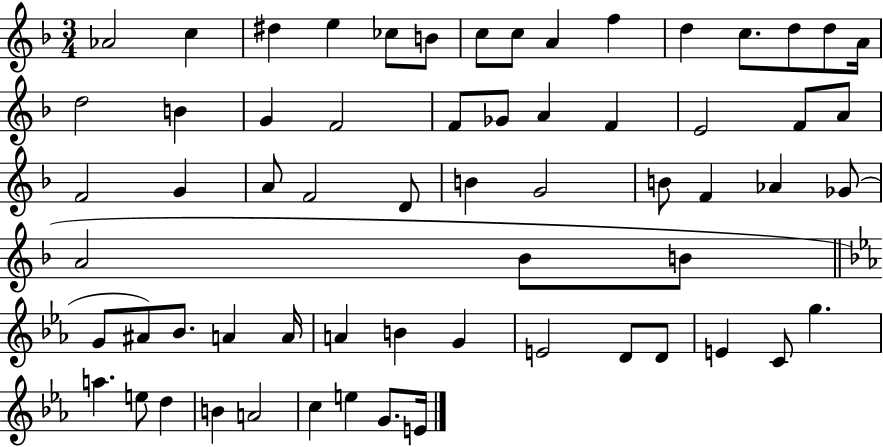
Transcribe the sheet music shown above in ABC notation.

X:1
T:
M:3/4
L:1/8
K:F
_A4 c2 | ^d2 e2 _c =B | c c A2 f2 | d2 c3/2 d d A/2 |
d4 =B2 | G2 F4 | F _G A2 F2 | E4 F A |
F4 G2 | A F4 D | =B2 G4 | =B F2 _A2 (_G |
A4 B =B ||
K:Cm
G ^A) B3/2 =A2 =A/2 | =A2 =B2 G2 | =E4 D D | =E2 C g3 |
=a3 =e d2 | =B2 =A4 | c2 =e2 G3/2 =E/2 |]